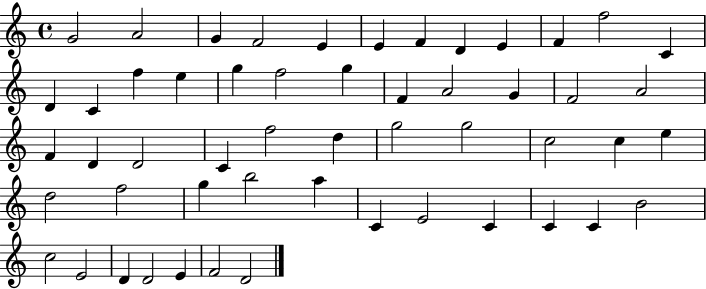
X:1
T:
M:C
L:1/8
K:C
G4 A4 | G2 F4 E2 | E2 F2 D2 E2 | F2 f4 C2 |
D2 C2 f2 e2 | g2 f4 g2 | F2 A4 G2 | F4 A4 |
F2 D2 D4 | C2 f4 d2 | g4 g4 | c4 c2 e2 |
d4 f4 | g2 b4 a2 | C2 E4 C2 | C2 C2 B4 |
c4 E4 | D2 D4 E2 | F4 D4 |]